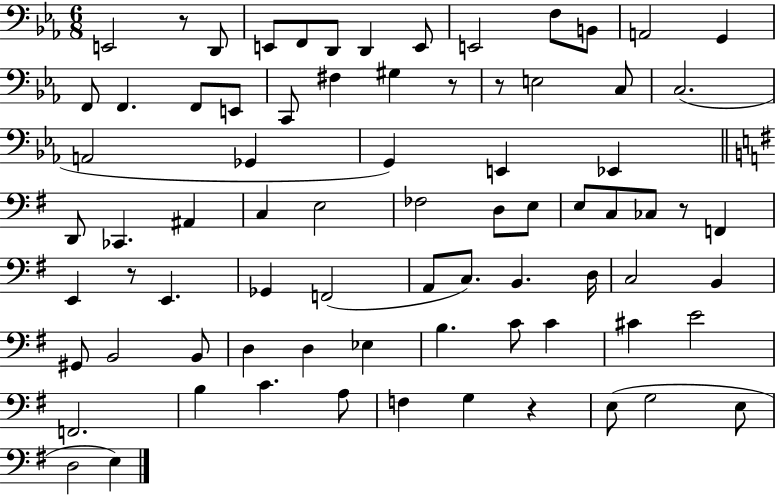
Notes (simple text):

E2/h R/e D2/e E2/e F2/e D2/e D2/q E2/e E2/h F3/e B2/e A2/h G2/q F2/e F2/q. F2/e E2/e C2/e F#3/q G#3/q R/e R/e E3/h C3/e C3/h. A2/h Gb2/q G2/q E2/q Eb2/q D2/e Cb2/q. A#2/q C3/q E3/h Fb3/h D3/e E3/e E3/e C3/e Cb3/e R/e F2/q E2/q R/e E2/q. Gb2/q F2/h A2/e C3/e. B2/q. D3/s C3/h B2/q G#2/e B2/h B2/e D3/q D3/q Eb3/q B3/q. C4/e C4/q C#4/q E4/h F2/h. B3/q C4/q. A3/e F3/q G3/q R/q E3/e G3/h E3/e D3/h E3/q